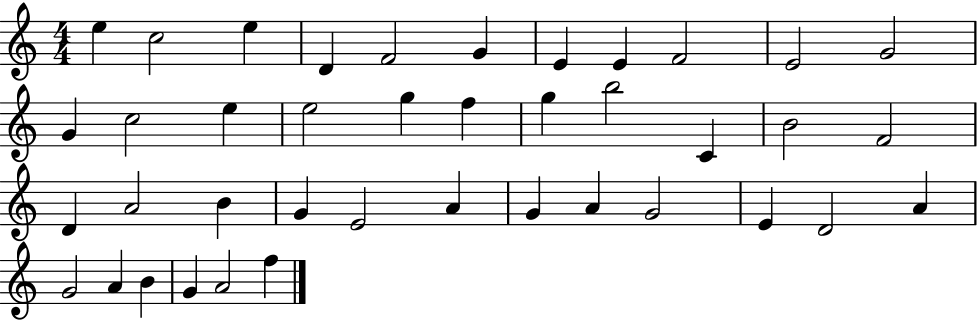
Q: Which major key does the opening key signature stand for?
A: C major